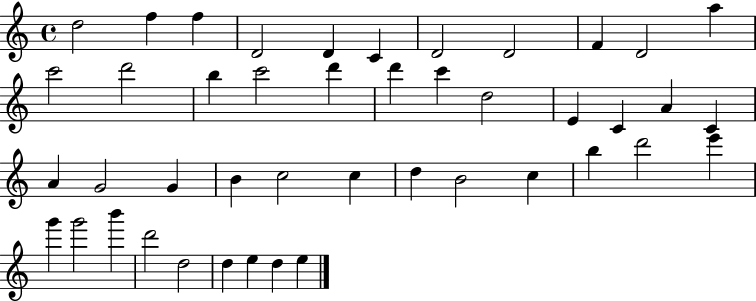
D5/h F5/q F5/q D4/h D4/q C4/q D4/h D4/h F4/q D4/h A5/q C6/h D6/h B5/q C6/h D6/q D6/q C6/q D5/h E4/q C4/q A4/q C4/q A4/q G4/h G4/q B4/q C5/h C5/q D5/q B4/h C5/q B5/q D6/h E6/q G6/q G6/h B6/q D6/h D5/h D5/q E5/q D5/q E5/q